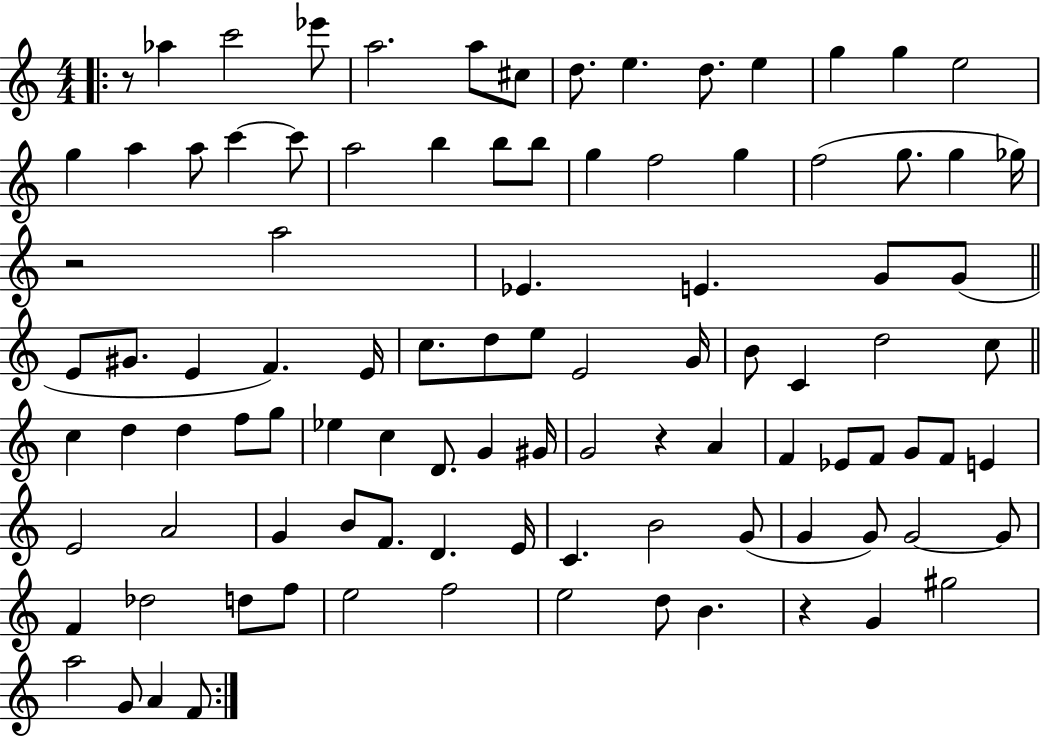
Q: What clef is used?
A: treble